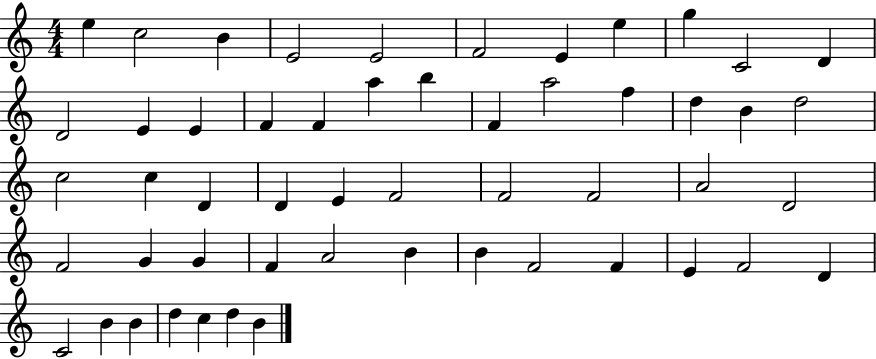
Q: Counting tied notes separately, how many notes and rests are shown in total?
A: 53